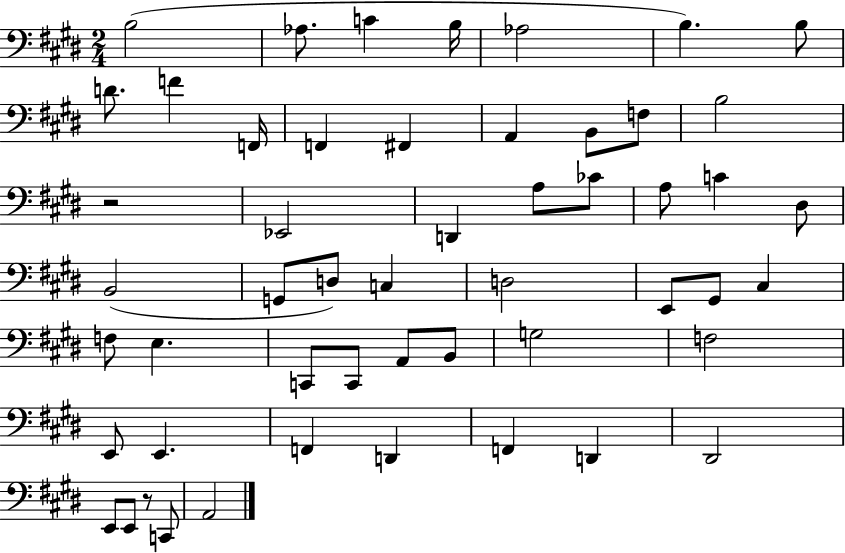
{
  \clef bass
  \numericTimeSignature
  \time 2/4
  \key e \major
  b2( | aes8. c'4 b16 | aes2 | b4.) b8 | \break d'8. f'4 f,16 | f,4 fis,4 | a,4 b,8 f8 | b2 | \break r2 | ees,2 | d,4 a8 ces'8 | a8 c'4 dis8 | \break b,2( | g,8 d8) c4 | d2 | e,8 gis,8 cis4 | \break f8 e4. | c,8 c,8 a,8 b,8 | g2 | f2 | \break e,8 e,4. | f,4 d,4 | f,4 d,4 | dis,2 | \break e,8 e,8 r8 c,8 | a,2 | \bar "|."
}